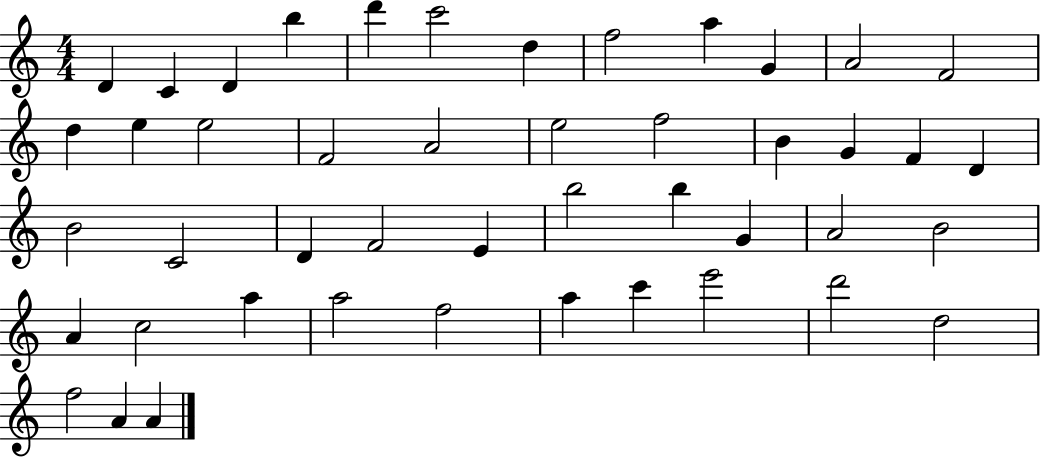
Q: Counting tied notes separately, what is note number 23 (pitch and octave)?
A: D4